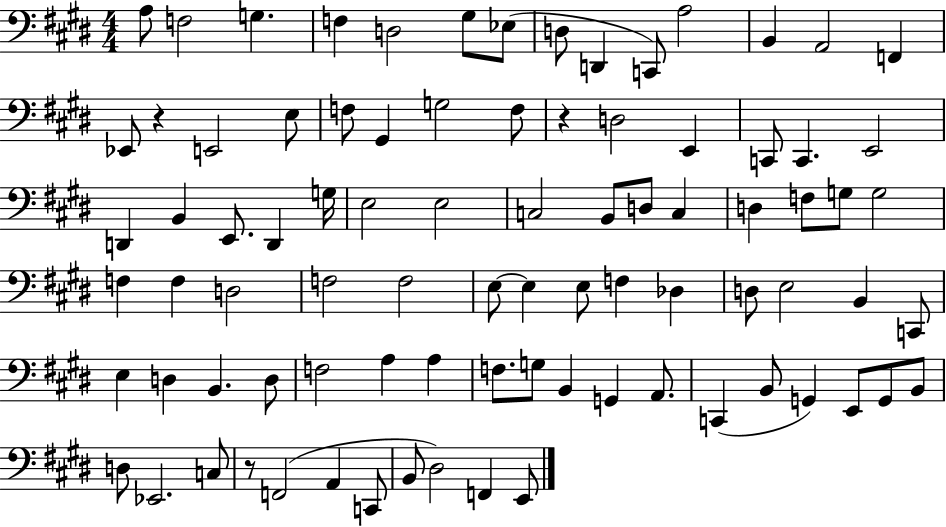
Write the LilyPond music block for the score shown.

{
  \clef bass
  \numericTimeSignature
  \time 4/4
  \key e \major
  a8 f2 g4. | f4 d2 gis8 ees8( | d8 d,4 c,8) a2 | b,4 a,2 f,4 | \break ees,8 r4 e,2 e8 | f8 gis,4 g2 f8 | r4 d2 e,4 | c,8 c,4. e,2 | \break d,4 b,4 e,8. d,4 g16 | e2 e2 | c2 b,8 d8 c4 | d4 f8 g8 g2 | \break f4 f4 d2 | f2 f2 | e8~ e4 e8 f4 des4 | d8 e2 b,4 c,8 | \break e4 d4 b,4. d8 | f2 a4 a4 | f8. g8 b,4 g,4 a,8. | c,4( b,8 g,4) e,8 g,8 b,8 | \break d8 ees,2. c8 | r8 f,2( a,4 c,8 | b,8 dis2) f,4 e,8 | \bar "|."
}